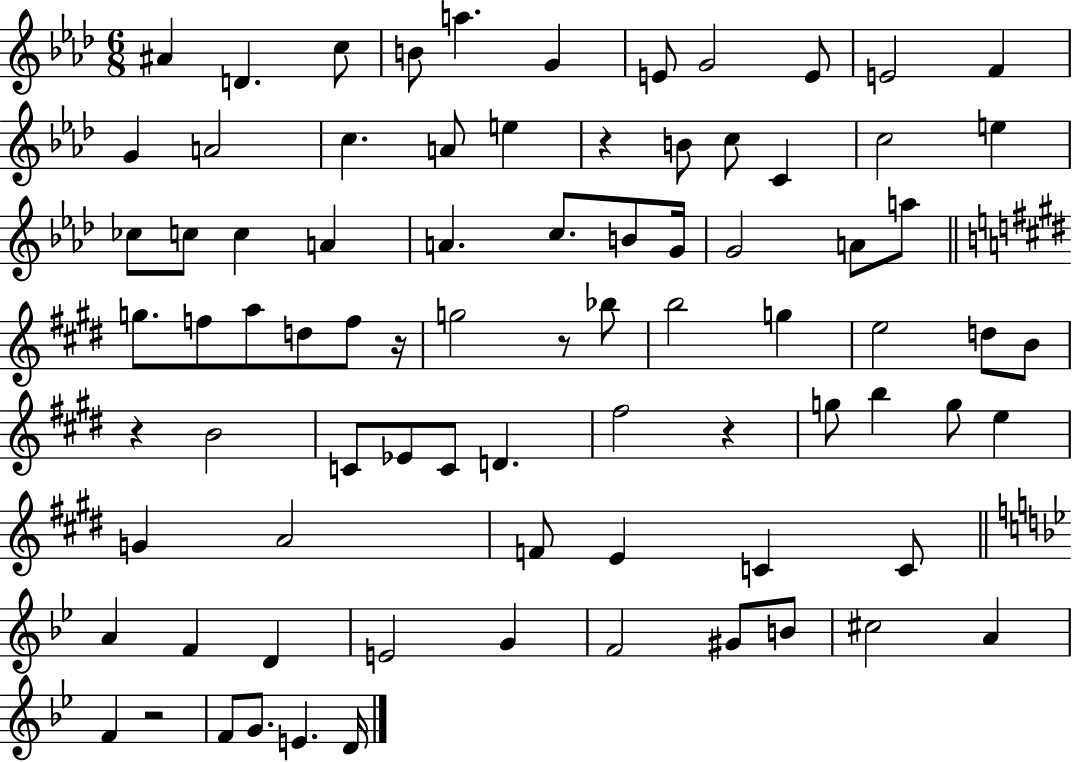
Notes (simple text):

A#4/q D4/q. C5/e B4/e A5/q. G4/q E4/e G4/h E4/e E4/h F4/q G4/q A4/h C5/q. A4/e E5/q R/q B4/e C5/e C4/q C5/h E5/q Cb5/e C5/e C5/q A4/q A4/q. C5/e. B4/e G4/s G4/h A4/e A5/e G5/e. F5/e A5/e D5/e F5/e R/s G5/h R/e Bb5/e B5/h G5/q E5/h D5/e B4/e R/q B4/h C4/e Eb4/e C4/e D4/q. F#5/h R/q G5/e B5/q G5/e E5/q G4/q A4/h F4/e E4/q C4/q C4/e A4/q F4/q D4/q E4/h G4/q F4/h G#4/e B4/e C#5/h A4/q F4/q R/h F4/e G4/e. E4/q. D4/s